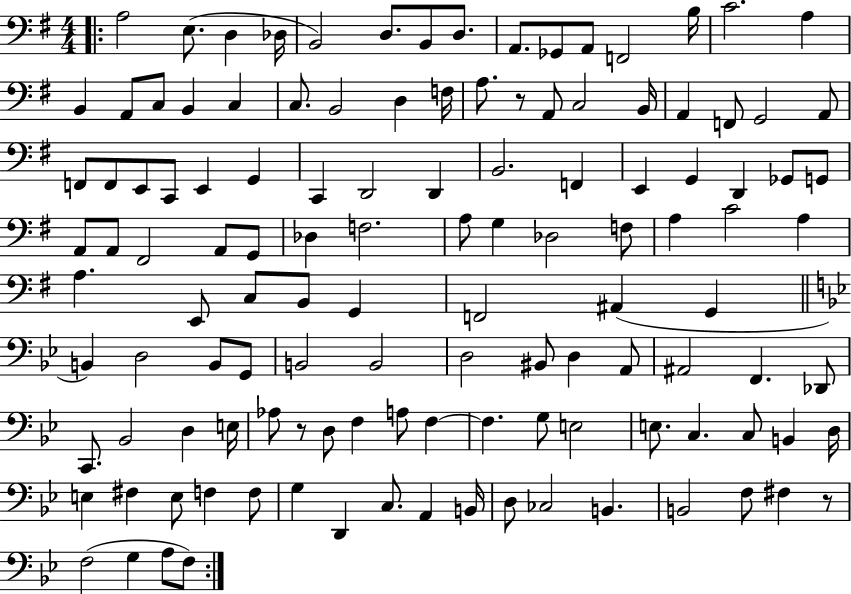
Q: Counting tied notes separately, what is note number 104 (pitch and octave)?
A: F3